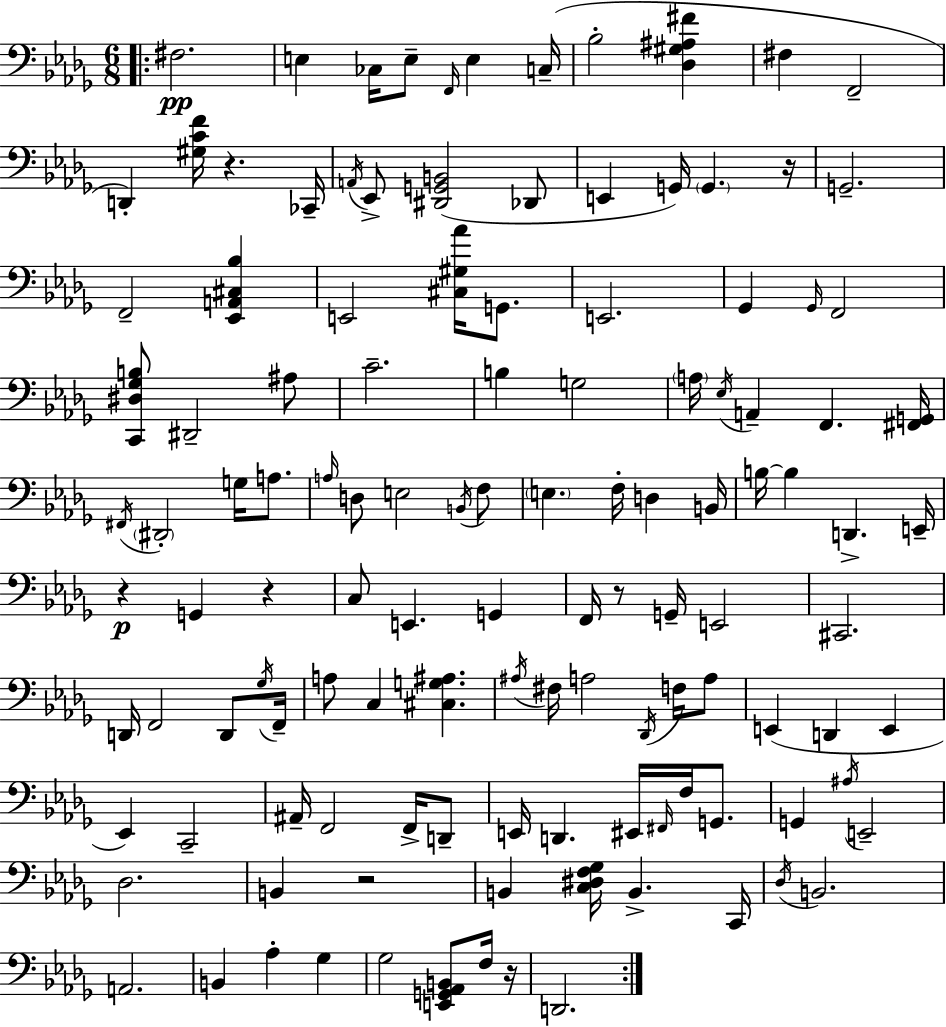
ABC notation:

X:1
T:
M:6/8
L:1/8
K:Bbm clef=bass
|: !pp!^F,6 | =E,2 _C,/2 !tenuto!=E, {F,,/2} =E,2 (!tenuto!=C,/2 | .B,4 [D,^G,^A,^F]2 | ^F,2 !tenuto!=F,,4 |
.=D,,2) [^G,CF]/2 z3 !tenuto!_C,,/2 | {/=A,,/2} !accent!E,, ([^D,,=G,,=B,,]4 _D,, | =E,,2 =G,,/2) =G,,3 z/2 | !tenuto!=G,,6 |
!tenuto!F,,4 [E,,=A,,^C,B,]2 | =E,,4 [^C,^G,A]/2 =G,,3/2 | =E,,6 | G,,2 {G,,/2} F,,4 |
[C,,^D,G,=B,] !tenuto!^D,,4 ^A, | !tenuto!C6 | =B,2 =G,4 | =A,/2 {/E,/2} !tenuto!=A,,2 F,,3 [^F,,=G,,]/2 |
{/^F,,/2} .^D,,4 =G,/2 =A,3/2 | {=A,/2} =D, =E,4 {/=B,,/2} F, | =E,3 .F,/2 =D,2 =B,,/2 | =B,/2- =B,2 !accent!=D,,3 !tenuto!=E,,/2 |
!p!z2 =G,,2 z2 | C, =E,,3 =G,,2 | F,,/2 z !tenuto!=G,,/2 =E,,4 | ^C,,6 |
=D,,/2 F,,4 =D,, {/G,/2} !tenuto!F,,/2 | =A, C,2 [^C,=G,^A,]3 | {/^A,/2} ^F,/2 =A,4 {/D,,/2} =F,/2 =A, | (=E,,2 =D,,2 =E,,2 |
E,,2) !tenuto!C,,4 | !tenuto!^A,,/2 F,,4 !accent!F,,/2 !tenuto!=D,, | =E,,/2 =D,,3 ^E,,/2 {^F,,/2} =F,/2 =G,,3/2 | =G,,2 {/^A,/2} !tenuto!=E,,4 |
D,6 | =B,,2 z4 | =B,,2 [C,^D,F,G,]/2 !accent!=B,,3 C,,/2 | {/D,/2} =B,,6 |
=A,,6 | =B,,2 .A,2 G,2 | G,4 [=E,,=G,,A,,=B,,] F,/2 z/2 | =D,,6 :|